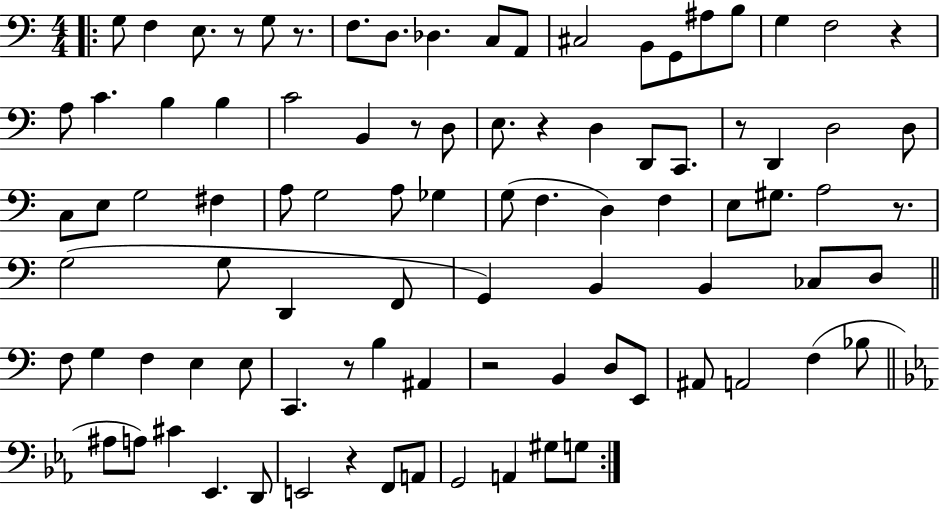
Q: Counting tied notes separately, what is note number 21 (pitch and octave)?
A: C4